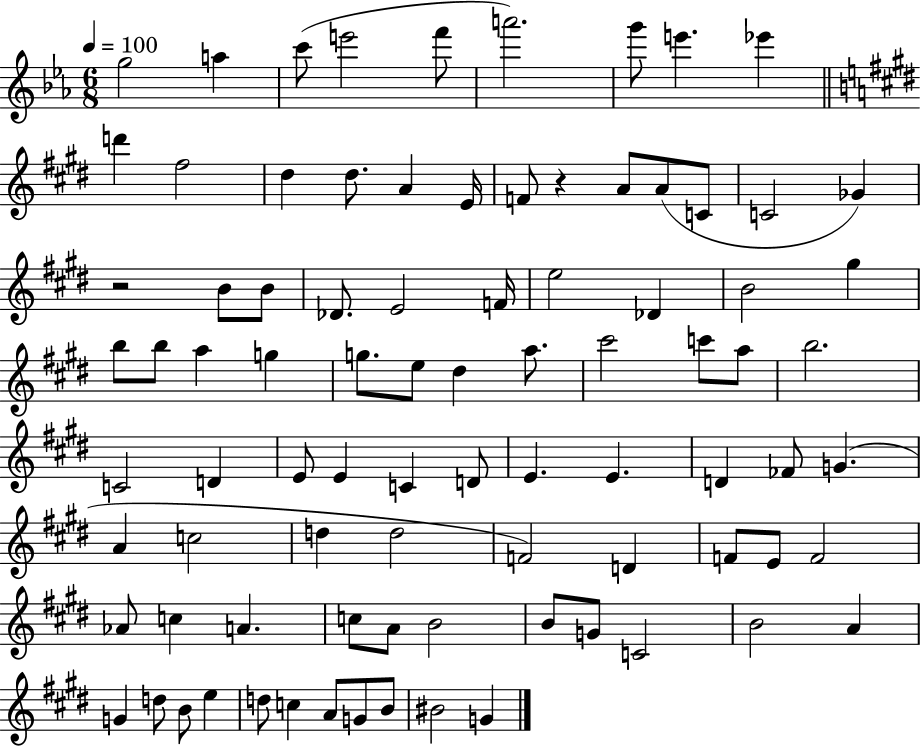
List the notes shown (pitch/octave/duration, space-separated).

G5/h A5/q C6/e E6/h F6/e A6/h. G6/e E6/q. Eb6/q D6/q F#5/h D#5/q D#5/e. A4/q E4/s F4/e R/q A4/e A4/e C4/e C4/h Gb4/q R/h B4/e B4/e Db4/e. E4/h F4/s E5/h Db4/q B4/h G#5/q B5/e B5/e A5/q G5/q G5/e. E5/e D#5/q A5/e. C#6/h C6/e A5/e B5/h. C4/h D4/q E4/e E4/q C4/q D4/e E4/q. E4/q. D4/q Fb4/e G4/q. A4/q C5/h D5/q D5/h F4/h D4/q F4/e E4/e F4/h Ab4/e C5/q A4/q. C5/e A4/e B4/h B4/e G4/e C4/h B4/h A4/q G4/q D5/e B4/e E5/q D5/e C5/q A4/e G4/e B4/e B#4/h G4/q